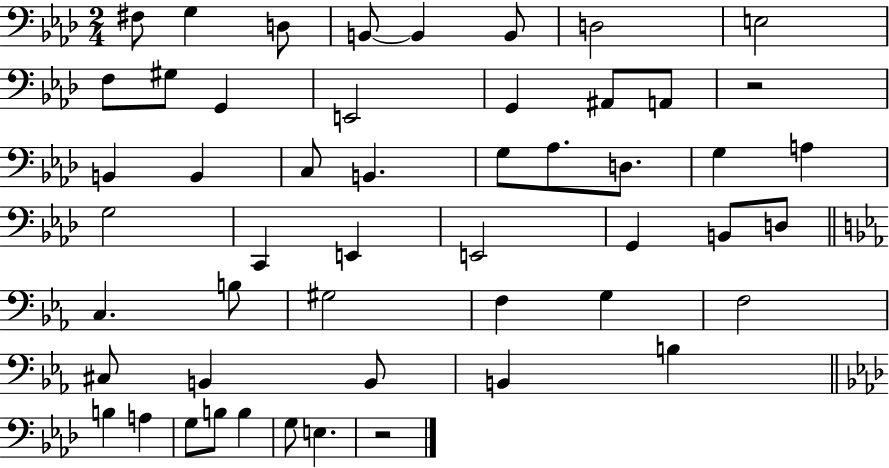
F#3/e G3/q D3/e B2/e B2/q B2/e D3/h E3/h F3/e G#3/e G2/q E2/h G2/q A#2/e A2/e R/h B2/q B2/q C3/e B2/q. G3/e Ab3/e. D3/e. G3/q A3/q G3/h C2/q E2/q E2/h G2/q B2/e D3/e C3/q. B3/e G#3/h F3/q G3/q F3/h C#3/e B2/q B2/e B2/q B3/q B3/q A3/q G3/e B3/e B3/q G3/e E3/q. R/h